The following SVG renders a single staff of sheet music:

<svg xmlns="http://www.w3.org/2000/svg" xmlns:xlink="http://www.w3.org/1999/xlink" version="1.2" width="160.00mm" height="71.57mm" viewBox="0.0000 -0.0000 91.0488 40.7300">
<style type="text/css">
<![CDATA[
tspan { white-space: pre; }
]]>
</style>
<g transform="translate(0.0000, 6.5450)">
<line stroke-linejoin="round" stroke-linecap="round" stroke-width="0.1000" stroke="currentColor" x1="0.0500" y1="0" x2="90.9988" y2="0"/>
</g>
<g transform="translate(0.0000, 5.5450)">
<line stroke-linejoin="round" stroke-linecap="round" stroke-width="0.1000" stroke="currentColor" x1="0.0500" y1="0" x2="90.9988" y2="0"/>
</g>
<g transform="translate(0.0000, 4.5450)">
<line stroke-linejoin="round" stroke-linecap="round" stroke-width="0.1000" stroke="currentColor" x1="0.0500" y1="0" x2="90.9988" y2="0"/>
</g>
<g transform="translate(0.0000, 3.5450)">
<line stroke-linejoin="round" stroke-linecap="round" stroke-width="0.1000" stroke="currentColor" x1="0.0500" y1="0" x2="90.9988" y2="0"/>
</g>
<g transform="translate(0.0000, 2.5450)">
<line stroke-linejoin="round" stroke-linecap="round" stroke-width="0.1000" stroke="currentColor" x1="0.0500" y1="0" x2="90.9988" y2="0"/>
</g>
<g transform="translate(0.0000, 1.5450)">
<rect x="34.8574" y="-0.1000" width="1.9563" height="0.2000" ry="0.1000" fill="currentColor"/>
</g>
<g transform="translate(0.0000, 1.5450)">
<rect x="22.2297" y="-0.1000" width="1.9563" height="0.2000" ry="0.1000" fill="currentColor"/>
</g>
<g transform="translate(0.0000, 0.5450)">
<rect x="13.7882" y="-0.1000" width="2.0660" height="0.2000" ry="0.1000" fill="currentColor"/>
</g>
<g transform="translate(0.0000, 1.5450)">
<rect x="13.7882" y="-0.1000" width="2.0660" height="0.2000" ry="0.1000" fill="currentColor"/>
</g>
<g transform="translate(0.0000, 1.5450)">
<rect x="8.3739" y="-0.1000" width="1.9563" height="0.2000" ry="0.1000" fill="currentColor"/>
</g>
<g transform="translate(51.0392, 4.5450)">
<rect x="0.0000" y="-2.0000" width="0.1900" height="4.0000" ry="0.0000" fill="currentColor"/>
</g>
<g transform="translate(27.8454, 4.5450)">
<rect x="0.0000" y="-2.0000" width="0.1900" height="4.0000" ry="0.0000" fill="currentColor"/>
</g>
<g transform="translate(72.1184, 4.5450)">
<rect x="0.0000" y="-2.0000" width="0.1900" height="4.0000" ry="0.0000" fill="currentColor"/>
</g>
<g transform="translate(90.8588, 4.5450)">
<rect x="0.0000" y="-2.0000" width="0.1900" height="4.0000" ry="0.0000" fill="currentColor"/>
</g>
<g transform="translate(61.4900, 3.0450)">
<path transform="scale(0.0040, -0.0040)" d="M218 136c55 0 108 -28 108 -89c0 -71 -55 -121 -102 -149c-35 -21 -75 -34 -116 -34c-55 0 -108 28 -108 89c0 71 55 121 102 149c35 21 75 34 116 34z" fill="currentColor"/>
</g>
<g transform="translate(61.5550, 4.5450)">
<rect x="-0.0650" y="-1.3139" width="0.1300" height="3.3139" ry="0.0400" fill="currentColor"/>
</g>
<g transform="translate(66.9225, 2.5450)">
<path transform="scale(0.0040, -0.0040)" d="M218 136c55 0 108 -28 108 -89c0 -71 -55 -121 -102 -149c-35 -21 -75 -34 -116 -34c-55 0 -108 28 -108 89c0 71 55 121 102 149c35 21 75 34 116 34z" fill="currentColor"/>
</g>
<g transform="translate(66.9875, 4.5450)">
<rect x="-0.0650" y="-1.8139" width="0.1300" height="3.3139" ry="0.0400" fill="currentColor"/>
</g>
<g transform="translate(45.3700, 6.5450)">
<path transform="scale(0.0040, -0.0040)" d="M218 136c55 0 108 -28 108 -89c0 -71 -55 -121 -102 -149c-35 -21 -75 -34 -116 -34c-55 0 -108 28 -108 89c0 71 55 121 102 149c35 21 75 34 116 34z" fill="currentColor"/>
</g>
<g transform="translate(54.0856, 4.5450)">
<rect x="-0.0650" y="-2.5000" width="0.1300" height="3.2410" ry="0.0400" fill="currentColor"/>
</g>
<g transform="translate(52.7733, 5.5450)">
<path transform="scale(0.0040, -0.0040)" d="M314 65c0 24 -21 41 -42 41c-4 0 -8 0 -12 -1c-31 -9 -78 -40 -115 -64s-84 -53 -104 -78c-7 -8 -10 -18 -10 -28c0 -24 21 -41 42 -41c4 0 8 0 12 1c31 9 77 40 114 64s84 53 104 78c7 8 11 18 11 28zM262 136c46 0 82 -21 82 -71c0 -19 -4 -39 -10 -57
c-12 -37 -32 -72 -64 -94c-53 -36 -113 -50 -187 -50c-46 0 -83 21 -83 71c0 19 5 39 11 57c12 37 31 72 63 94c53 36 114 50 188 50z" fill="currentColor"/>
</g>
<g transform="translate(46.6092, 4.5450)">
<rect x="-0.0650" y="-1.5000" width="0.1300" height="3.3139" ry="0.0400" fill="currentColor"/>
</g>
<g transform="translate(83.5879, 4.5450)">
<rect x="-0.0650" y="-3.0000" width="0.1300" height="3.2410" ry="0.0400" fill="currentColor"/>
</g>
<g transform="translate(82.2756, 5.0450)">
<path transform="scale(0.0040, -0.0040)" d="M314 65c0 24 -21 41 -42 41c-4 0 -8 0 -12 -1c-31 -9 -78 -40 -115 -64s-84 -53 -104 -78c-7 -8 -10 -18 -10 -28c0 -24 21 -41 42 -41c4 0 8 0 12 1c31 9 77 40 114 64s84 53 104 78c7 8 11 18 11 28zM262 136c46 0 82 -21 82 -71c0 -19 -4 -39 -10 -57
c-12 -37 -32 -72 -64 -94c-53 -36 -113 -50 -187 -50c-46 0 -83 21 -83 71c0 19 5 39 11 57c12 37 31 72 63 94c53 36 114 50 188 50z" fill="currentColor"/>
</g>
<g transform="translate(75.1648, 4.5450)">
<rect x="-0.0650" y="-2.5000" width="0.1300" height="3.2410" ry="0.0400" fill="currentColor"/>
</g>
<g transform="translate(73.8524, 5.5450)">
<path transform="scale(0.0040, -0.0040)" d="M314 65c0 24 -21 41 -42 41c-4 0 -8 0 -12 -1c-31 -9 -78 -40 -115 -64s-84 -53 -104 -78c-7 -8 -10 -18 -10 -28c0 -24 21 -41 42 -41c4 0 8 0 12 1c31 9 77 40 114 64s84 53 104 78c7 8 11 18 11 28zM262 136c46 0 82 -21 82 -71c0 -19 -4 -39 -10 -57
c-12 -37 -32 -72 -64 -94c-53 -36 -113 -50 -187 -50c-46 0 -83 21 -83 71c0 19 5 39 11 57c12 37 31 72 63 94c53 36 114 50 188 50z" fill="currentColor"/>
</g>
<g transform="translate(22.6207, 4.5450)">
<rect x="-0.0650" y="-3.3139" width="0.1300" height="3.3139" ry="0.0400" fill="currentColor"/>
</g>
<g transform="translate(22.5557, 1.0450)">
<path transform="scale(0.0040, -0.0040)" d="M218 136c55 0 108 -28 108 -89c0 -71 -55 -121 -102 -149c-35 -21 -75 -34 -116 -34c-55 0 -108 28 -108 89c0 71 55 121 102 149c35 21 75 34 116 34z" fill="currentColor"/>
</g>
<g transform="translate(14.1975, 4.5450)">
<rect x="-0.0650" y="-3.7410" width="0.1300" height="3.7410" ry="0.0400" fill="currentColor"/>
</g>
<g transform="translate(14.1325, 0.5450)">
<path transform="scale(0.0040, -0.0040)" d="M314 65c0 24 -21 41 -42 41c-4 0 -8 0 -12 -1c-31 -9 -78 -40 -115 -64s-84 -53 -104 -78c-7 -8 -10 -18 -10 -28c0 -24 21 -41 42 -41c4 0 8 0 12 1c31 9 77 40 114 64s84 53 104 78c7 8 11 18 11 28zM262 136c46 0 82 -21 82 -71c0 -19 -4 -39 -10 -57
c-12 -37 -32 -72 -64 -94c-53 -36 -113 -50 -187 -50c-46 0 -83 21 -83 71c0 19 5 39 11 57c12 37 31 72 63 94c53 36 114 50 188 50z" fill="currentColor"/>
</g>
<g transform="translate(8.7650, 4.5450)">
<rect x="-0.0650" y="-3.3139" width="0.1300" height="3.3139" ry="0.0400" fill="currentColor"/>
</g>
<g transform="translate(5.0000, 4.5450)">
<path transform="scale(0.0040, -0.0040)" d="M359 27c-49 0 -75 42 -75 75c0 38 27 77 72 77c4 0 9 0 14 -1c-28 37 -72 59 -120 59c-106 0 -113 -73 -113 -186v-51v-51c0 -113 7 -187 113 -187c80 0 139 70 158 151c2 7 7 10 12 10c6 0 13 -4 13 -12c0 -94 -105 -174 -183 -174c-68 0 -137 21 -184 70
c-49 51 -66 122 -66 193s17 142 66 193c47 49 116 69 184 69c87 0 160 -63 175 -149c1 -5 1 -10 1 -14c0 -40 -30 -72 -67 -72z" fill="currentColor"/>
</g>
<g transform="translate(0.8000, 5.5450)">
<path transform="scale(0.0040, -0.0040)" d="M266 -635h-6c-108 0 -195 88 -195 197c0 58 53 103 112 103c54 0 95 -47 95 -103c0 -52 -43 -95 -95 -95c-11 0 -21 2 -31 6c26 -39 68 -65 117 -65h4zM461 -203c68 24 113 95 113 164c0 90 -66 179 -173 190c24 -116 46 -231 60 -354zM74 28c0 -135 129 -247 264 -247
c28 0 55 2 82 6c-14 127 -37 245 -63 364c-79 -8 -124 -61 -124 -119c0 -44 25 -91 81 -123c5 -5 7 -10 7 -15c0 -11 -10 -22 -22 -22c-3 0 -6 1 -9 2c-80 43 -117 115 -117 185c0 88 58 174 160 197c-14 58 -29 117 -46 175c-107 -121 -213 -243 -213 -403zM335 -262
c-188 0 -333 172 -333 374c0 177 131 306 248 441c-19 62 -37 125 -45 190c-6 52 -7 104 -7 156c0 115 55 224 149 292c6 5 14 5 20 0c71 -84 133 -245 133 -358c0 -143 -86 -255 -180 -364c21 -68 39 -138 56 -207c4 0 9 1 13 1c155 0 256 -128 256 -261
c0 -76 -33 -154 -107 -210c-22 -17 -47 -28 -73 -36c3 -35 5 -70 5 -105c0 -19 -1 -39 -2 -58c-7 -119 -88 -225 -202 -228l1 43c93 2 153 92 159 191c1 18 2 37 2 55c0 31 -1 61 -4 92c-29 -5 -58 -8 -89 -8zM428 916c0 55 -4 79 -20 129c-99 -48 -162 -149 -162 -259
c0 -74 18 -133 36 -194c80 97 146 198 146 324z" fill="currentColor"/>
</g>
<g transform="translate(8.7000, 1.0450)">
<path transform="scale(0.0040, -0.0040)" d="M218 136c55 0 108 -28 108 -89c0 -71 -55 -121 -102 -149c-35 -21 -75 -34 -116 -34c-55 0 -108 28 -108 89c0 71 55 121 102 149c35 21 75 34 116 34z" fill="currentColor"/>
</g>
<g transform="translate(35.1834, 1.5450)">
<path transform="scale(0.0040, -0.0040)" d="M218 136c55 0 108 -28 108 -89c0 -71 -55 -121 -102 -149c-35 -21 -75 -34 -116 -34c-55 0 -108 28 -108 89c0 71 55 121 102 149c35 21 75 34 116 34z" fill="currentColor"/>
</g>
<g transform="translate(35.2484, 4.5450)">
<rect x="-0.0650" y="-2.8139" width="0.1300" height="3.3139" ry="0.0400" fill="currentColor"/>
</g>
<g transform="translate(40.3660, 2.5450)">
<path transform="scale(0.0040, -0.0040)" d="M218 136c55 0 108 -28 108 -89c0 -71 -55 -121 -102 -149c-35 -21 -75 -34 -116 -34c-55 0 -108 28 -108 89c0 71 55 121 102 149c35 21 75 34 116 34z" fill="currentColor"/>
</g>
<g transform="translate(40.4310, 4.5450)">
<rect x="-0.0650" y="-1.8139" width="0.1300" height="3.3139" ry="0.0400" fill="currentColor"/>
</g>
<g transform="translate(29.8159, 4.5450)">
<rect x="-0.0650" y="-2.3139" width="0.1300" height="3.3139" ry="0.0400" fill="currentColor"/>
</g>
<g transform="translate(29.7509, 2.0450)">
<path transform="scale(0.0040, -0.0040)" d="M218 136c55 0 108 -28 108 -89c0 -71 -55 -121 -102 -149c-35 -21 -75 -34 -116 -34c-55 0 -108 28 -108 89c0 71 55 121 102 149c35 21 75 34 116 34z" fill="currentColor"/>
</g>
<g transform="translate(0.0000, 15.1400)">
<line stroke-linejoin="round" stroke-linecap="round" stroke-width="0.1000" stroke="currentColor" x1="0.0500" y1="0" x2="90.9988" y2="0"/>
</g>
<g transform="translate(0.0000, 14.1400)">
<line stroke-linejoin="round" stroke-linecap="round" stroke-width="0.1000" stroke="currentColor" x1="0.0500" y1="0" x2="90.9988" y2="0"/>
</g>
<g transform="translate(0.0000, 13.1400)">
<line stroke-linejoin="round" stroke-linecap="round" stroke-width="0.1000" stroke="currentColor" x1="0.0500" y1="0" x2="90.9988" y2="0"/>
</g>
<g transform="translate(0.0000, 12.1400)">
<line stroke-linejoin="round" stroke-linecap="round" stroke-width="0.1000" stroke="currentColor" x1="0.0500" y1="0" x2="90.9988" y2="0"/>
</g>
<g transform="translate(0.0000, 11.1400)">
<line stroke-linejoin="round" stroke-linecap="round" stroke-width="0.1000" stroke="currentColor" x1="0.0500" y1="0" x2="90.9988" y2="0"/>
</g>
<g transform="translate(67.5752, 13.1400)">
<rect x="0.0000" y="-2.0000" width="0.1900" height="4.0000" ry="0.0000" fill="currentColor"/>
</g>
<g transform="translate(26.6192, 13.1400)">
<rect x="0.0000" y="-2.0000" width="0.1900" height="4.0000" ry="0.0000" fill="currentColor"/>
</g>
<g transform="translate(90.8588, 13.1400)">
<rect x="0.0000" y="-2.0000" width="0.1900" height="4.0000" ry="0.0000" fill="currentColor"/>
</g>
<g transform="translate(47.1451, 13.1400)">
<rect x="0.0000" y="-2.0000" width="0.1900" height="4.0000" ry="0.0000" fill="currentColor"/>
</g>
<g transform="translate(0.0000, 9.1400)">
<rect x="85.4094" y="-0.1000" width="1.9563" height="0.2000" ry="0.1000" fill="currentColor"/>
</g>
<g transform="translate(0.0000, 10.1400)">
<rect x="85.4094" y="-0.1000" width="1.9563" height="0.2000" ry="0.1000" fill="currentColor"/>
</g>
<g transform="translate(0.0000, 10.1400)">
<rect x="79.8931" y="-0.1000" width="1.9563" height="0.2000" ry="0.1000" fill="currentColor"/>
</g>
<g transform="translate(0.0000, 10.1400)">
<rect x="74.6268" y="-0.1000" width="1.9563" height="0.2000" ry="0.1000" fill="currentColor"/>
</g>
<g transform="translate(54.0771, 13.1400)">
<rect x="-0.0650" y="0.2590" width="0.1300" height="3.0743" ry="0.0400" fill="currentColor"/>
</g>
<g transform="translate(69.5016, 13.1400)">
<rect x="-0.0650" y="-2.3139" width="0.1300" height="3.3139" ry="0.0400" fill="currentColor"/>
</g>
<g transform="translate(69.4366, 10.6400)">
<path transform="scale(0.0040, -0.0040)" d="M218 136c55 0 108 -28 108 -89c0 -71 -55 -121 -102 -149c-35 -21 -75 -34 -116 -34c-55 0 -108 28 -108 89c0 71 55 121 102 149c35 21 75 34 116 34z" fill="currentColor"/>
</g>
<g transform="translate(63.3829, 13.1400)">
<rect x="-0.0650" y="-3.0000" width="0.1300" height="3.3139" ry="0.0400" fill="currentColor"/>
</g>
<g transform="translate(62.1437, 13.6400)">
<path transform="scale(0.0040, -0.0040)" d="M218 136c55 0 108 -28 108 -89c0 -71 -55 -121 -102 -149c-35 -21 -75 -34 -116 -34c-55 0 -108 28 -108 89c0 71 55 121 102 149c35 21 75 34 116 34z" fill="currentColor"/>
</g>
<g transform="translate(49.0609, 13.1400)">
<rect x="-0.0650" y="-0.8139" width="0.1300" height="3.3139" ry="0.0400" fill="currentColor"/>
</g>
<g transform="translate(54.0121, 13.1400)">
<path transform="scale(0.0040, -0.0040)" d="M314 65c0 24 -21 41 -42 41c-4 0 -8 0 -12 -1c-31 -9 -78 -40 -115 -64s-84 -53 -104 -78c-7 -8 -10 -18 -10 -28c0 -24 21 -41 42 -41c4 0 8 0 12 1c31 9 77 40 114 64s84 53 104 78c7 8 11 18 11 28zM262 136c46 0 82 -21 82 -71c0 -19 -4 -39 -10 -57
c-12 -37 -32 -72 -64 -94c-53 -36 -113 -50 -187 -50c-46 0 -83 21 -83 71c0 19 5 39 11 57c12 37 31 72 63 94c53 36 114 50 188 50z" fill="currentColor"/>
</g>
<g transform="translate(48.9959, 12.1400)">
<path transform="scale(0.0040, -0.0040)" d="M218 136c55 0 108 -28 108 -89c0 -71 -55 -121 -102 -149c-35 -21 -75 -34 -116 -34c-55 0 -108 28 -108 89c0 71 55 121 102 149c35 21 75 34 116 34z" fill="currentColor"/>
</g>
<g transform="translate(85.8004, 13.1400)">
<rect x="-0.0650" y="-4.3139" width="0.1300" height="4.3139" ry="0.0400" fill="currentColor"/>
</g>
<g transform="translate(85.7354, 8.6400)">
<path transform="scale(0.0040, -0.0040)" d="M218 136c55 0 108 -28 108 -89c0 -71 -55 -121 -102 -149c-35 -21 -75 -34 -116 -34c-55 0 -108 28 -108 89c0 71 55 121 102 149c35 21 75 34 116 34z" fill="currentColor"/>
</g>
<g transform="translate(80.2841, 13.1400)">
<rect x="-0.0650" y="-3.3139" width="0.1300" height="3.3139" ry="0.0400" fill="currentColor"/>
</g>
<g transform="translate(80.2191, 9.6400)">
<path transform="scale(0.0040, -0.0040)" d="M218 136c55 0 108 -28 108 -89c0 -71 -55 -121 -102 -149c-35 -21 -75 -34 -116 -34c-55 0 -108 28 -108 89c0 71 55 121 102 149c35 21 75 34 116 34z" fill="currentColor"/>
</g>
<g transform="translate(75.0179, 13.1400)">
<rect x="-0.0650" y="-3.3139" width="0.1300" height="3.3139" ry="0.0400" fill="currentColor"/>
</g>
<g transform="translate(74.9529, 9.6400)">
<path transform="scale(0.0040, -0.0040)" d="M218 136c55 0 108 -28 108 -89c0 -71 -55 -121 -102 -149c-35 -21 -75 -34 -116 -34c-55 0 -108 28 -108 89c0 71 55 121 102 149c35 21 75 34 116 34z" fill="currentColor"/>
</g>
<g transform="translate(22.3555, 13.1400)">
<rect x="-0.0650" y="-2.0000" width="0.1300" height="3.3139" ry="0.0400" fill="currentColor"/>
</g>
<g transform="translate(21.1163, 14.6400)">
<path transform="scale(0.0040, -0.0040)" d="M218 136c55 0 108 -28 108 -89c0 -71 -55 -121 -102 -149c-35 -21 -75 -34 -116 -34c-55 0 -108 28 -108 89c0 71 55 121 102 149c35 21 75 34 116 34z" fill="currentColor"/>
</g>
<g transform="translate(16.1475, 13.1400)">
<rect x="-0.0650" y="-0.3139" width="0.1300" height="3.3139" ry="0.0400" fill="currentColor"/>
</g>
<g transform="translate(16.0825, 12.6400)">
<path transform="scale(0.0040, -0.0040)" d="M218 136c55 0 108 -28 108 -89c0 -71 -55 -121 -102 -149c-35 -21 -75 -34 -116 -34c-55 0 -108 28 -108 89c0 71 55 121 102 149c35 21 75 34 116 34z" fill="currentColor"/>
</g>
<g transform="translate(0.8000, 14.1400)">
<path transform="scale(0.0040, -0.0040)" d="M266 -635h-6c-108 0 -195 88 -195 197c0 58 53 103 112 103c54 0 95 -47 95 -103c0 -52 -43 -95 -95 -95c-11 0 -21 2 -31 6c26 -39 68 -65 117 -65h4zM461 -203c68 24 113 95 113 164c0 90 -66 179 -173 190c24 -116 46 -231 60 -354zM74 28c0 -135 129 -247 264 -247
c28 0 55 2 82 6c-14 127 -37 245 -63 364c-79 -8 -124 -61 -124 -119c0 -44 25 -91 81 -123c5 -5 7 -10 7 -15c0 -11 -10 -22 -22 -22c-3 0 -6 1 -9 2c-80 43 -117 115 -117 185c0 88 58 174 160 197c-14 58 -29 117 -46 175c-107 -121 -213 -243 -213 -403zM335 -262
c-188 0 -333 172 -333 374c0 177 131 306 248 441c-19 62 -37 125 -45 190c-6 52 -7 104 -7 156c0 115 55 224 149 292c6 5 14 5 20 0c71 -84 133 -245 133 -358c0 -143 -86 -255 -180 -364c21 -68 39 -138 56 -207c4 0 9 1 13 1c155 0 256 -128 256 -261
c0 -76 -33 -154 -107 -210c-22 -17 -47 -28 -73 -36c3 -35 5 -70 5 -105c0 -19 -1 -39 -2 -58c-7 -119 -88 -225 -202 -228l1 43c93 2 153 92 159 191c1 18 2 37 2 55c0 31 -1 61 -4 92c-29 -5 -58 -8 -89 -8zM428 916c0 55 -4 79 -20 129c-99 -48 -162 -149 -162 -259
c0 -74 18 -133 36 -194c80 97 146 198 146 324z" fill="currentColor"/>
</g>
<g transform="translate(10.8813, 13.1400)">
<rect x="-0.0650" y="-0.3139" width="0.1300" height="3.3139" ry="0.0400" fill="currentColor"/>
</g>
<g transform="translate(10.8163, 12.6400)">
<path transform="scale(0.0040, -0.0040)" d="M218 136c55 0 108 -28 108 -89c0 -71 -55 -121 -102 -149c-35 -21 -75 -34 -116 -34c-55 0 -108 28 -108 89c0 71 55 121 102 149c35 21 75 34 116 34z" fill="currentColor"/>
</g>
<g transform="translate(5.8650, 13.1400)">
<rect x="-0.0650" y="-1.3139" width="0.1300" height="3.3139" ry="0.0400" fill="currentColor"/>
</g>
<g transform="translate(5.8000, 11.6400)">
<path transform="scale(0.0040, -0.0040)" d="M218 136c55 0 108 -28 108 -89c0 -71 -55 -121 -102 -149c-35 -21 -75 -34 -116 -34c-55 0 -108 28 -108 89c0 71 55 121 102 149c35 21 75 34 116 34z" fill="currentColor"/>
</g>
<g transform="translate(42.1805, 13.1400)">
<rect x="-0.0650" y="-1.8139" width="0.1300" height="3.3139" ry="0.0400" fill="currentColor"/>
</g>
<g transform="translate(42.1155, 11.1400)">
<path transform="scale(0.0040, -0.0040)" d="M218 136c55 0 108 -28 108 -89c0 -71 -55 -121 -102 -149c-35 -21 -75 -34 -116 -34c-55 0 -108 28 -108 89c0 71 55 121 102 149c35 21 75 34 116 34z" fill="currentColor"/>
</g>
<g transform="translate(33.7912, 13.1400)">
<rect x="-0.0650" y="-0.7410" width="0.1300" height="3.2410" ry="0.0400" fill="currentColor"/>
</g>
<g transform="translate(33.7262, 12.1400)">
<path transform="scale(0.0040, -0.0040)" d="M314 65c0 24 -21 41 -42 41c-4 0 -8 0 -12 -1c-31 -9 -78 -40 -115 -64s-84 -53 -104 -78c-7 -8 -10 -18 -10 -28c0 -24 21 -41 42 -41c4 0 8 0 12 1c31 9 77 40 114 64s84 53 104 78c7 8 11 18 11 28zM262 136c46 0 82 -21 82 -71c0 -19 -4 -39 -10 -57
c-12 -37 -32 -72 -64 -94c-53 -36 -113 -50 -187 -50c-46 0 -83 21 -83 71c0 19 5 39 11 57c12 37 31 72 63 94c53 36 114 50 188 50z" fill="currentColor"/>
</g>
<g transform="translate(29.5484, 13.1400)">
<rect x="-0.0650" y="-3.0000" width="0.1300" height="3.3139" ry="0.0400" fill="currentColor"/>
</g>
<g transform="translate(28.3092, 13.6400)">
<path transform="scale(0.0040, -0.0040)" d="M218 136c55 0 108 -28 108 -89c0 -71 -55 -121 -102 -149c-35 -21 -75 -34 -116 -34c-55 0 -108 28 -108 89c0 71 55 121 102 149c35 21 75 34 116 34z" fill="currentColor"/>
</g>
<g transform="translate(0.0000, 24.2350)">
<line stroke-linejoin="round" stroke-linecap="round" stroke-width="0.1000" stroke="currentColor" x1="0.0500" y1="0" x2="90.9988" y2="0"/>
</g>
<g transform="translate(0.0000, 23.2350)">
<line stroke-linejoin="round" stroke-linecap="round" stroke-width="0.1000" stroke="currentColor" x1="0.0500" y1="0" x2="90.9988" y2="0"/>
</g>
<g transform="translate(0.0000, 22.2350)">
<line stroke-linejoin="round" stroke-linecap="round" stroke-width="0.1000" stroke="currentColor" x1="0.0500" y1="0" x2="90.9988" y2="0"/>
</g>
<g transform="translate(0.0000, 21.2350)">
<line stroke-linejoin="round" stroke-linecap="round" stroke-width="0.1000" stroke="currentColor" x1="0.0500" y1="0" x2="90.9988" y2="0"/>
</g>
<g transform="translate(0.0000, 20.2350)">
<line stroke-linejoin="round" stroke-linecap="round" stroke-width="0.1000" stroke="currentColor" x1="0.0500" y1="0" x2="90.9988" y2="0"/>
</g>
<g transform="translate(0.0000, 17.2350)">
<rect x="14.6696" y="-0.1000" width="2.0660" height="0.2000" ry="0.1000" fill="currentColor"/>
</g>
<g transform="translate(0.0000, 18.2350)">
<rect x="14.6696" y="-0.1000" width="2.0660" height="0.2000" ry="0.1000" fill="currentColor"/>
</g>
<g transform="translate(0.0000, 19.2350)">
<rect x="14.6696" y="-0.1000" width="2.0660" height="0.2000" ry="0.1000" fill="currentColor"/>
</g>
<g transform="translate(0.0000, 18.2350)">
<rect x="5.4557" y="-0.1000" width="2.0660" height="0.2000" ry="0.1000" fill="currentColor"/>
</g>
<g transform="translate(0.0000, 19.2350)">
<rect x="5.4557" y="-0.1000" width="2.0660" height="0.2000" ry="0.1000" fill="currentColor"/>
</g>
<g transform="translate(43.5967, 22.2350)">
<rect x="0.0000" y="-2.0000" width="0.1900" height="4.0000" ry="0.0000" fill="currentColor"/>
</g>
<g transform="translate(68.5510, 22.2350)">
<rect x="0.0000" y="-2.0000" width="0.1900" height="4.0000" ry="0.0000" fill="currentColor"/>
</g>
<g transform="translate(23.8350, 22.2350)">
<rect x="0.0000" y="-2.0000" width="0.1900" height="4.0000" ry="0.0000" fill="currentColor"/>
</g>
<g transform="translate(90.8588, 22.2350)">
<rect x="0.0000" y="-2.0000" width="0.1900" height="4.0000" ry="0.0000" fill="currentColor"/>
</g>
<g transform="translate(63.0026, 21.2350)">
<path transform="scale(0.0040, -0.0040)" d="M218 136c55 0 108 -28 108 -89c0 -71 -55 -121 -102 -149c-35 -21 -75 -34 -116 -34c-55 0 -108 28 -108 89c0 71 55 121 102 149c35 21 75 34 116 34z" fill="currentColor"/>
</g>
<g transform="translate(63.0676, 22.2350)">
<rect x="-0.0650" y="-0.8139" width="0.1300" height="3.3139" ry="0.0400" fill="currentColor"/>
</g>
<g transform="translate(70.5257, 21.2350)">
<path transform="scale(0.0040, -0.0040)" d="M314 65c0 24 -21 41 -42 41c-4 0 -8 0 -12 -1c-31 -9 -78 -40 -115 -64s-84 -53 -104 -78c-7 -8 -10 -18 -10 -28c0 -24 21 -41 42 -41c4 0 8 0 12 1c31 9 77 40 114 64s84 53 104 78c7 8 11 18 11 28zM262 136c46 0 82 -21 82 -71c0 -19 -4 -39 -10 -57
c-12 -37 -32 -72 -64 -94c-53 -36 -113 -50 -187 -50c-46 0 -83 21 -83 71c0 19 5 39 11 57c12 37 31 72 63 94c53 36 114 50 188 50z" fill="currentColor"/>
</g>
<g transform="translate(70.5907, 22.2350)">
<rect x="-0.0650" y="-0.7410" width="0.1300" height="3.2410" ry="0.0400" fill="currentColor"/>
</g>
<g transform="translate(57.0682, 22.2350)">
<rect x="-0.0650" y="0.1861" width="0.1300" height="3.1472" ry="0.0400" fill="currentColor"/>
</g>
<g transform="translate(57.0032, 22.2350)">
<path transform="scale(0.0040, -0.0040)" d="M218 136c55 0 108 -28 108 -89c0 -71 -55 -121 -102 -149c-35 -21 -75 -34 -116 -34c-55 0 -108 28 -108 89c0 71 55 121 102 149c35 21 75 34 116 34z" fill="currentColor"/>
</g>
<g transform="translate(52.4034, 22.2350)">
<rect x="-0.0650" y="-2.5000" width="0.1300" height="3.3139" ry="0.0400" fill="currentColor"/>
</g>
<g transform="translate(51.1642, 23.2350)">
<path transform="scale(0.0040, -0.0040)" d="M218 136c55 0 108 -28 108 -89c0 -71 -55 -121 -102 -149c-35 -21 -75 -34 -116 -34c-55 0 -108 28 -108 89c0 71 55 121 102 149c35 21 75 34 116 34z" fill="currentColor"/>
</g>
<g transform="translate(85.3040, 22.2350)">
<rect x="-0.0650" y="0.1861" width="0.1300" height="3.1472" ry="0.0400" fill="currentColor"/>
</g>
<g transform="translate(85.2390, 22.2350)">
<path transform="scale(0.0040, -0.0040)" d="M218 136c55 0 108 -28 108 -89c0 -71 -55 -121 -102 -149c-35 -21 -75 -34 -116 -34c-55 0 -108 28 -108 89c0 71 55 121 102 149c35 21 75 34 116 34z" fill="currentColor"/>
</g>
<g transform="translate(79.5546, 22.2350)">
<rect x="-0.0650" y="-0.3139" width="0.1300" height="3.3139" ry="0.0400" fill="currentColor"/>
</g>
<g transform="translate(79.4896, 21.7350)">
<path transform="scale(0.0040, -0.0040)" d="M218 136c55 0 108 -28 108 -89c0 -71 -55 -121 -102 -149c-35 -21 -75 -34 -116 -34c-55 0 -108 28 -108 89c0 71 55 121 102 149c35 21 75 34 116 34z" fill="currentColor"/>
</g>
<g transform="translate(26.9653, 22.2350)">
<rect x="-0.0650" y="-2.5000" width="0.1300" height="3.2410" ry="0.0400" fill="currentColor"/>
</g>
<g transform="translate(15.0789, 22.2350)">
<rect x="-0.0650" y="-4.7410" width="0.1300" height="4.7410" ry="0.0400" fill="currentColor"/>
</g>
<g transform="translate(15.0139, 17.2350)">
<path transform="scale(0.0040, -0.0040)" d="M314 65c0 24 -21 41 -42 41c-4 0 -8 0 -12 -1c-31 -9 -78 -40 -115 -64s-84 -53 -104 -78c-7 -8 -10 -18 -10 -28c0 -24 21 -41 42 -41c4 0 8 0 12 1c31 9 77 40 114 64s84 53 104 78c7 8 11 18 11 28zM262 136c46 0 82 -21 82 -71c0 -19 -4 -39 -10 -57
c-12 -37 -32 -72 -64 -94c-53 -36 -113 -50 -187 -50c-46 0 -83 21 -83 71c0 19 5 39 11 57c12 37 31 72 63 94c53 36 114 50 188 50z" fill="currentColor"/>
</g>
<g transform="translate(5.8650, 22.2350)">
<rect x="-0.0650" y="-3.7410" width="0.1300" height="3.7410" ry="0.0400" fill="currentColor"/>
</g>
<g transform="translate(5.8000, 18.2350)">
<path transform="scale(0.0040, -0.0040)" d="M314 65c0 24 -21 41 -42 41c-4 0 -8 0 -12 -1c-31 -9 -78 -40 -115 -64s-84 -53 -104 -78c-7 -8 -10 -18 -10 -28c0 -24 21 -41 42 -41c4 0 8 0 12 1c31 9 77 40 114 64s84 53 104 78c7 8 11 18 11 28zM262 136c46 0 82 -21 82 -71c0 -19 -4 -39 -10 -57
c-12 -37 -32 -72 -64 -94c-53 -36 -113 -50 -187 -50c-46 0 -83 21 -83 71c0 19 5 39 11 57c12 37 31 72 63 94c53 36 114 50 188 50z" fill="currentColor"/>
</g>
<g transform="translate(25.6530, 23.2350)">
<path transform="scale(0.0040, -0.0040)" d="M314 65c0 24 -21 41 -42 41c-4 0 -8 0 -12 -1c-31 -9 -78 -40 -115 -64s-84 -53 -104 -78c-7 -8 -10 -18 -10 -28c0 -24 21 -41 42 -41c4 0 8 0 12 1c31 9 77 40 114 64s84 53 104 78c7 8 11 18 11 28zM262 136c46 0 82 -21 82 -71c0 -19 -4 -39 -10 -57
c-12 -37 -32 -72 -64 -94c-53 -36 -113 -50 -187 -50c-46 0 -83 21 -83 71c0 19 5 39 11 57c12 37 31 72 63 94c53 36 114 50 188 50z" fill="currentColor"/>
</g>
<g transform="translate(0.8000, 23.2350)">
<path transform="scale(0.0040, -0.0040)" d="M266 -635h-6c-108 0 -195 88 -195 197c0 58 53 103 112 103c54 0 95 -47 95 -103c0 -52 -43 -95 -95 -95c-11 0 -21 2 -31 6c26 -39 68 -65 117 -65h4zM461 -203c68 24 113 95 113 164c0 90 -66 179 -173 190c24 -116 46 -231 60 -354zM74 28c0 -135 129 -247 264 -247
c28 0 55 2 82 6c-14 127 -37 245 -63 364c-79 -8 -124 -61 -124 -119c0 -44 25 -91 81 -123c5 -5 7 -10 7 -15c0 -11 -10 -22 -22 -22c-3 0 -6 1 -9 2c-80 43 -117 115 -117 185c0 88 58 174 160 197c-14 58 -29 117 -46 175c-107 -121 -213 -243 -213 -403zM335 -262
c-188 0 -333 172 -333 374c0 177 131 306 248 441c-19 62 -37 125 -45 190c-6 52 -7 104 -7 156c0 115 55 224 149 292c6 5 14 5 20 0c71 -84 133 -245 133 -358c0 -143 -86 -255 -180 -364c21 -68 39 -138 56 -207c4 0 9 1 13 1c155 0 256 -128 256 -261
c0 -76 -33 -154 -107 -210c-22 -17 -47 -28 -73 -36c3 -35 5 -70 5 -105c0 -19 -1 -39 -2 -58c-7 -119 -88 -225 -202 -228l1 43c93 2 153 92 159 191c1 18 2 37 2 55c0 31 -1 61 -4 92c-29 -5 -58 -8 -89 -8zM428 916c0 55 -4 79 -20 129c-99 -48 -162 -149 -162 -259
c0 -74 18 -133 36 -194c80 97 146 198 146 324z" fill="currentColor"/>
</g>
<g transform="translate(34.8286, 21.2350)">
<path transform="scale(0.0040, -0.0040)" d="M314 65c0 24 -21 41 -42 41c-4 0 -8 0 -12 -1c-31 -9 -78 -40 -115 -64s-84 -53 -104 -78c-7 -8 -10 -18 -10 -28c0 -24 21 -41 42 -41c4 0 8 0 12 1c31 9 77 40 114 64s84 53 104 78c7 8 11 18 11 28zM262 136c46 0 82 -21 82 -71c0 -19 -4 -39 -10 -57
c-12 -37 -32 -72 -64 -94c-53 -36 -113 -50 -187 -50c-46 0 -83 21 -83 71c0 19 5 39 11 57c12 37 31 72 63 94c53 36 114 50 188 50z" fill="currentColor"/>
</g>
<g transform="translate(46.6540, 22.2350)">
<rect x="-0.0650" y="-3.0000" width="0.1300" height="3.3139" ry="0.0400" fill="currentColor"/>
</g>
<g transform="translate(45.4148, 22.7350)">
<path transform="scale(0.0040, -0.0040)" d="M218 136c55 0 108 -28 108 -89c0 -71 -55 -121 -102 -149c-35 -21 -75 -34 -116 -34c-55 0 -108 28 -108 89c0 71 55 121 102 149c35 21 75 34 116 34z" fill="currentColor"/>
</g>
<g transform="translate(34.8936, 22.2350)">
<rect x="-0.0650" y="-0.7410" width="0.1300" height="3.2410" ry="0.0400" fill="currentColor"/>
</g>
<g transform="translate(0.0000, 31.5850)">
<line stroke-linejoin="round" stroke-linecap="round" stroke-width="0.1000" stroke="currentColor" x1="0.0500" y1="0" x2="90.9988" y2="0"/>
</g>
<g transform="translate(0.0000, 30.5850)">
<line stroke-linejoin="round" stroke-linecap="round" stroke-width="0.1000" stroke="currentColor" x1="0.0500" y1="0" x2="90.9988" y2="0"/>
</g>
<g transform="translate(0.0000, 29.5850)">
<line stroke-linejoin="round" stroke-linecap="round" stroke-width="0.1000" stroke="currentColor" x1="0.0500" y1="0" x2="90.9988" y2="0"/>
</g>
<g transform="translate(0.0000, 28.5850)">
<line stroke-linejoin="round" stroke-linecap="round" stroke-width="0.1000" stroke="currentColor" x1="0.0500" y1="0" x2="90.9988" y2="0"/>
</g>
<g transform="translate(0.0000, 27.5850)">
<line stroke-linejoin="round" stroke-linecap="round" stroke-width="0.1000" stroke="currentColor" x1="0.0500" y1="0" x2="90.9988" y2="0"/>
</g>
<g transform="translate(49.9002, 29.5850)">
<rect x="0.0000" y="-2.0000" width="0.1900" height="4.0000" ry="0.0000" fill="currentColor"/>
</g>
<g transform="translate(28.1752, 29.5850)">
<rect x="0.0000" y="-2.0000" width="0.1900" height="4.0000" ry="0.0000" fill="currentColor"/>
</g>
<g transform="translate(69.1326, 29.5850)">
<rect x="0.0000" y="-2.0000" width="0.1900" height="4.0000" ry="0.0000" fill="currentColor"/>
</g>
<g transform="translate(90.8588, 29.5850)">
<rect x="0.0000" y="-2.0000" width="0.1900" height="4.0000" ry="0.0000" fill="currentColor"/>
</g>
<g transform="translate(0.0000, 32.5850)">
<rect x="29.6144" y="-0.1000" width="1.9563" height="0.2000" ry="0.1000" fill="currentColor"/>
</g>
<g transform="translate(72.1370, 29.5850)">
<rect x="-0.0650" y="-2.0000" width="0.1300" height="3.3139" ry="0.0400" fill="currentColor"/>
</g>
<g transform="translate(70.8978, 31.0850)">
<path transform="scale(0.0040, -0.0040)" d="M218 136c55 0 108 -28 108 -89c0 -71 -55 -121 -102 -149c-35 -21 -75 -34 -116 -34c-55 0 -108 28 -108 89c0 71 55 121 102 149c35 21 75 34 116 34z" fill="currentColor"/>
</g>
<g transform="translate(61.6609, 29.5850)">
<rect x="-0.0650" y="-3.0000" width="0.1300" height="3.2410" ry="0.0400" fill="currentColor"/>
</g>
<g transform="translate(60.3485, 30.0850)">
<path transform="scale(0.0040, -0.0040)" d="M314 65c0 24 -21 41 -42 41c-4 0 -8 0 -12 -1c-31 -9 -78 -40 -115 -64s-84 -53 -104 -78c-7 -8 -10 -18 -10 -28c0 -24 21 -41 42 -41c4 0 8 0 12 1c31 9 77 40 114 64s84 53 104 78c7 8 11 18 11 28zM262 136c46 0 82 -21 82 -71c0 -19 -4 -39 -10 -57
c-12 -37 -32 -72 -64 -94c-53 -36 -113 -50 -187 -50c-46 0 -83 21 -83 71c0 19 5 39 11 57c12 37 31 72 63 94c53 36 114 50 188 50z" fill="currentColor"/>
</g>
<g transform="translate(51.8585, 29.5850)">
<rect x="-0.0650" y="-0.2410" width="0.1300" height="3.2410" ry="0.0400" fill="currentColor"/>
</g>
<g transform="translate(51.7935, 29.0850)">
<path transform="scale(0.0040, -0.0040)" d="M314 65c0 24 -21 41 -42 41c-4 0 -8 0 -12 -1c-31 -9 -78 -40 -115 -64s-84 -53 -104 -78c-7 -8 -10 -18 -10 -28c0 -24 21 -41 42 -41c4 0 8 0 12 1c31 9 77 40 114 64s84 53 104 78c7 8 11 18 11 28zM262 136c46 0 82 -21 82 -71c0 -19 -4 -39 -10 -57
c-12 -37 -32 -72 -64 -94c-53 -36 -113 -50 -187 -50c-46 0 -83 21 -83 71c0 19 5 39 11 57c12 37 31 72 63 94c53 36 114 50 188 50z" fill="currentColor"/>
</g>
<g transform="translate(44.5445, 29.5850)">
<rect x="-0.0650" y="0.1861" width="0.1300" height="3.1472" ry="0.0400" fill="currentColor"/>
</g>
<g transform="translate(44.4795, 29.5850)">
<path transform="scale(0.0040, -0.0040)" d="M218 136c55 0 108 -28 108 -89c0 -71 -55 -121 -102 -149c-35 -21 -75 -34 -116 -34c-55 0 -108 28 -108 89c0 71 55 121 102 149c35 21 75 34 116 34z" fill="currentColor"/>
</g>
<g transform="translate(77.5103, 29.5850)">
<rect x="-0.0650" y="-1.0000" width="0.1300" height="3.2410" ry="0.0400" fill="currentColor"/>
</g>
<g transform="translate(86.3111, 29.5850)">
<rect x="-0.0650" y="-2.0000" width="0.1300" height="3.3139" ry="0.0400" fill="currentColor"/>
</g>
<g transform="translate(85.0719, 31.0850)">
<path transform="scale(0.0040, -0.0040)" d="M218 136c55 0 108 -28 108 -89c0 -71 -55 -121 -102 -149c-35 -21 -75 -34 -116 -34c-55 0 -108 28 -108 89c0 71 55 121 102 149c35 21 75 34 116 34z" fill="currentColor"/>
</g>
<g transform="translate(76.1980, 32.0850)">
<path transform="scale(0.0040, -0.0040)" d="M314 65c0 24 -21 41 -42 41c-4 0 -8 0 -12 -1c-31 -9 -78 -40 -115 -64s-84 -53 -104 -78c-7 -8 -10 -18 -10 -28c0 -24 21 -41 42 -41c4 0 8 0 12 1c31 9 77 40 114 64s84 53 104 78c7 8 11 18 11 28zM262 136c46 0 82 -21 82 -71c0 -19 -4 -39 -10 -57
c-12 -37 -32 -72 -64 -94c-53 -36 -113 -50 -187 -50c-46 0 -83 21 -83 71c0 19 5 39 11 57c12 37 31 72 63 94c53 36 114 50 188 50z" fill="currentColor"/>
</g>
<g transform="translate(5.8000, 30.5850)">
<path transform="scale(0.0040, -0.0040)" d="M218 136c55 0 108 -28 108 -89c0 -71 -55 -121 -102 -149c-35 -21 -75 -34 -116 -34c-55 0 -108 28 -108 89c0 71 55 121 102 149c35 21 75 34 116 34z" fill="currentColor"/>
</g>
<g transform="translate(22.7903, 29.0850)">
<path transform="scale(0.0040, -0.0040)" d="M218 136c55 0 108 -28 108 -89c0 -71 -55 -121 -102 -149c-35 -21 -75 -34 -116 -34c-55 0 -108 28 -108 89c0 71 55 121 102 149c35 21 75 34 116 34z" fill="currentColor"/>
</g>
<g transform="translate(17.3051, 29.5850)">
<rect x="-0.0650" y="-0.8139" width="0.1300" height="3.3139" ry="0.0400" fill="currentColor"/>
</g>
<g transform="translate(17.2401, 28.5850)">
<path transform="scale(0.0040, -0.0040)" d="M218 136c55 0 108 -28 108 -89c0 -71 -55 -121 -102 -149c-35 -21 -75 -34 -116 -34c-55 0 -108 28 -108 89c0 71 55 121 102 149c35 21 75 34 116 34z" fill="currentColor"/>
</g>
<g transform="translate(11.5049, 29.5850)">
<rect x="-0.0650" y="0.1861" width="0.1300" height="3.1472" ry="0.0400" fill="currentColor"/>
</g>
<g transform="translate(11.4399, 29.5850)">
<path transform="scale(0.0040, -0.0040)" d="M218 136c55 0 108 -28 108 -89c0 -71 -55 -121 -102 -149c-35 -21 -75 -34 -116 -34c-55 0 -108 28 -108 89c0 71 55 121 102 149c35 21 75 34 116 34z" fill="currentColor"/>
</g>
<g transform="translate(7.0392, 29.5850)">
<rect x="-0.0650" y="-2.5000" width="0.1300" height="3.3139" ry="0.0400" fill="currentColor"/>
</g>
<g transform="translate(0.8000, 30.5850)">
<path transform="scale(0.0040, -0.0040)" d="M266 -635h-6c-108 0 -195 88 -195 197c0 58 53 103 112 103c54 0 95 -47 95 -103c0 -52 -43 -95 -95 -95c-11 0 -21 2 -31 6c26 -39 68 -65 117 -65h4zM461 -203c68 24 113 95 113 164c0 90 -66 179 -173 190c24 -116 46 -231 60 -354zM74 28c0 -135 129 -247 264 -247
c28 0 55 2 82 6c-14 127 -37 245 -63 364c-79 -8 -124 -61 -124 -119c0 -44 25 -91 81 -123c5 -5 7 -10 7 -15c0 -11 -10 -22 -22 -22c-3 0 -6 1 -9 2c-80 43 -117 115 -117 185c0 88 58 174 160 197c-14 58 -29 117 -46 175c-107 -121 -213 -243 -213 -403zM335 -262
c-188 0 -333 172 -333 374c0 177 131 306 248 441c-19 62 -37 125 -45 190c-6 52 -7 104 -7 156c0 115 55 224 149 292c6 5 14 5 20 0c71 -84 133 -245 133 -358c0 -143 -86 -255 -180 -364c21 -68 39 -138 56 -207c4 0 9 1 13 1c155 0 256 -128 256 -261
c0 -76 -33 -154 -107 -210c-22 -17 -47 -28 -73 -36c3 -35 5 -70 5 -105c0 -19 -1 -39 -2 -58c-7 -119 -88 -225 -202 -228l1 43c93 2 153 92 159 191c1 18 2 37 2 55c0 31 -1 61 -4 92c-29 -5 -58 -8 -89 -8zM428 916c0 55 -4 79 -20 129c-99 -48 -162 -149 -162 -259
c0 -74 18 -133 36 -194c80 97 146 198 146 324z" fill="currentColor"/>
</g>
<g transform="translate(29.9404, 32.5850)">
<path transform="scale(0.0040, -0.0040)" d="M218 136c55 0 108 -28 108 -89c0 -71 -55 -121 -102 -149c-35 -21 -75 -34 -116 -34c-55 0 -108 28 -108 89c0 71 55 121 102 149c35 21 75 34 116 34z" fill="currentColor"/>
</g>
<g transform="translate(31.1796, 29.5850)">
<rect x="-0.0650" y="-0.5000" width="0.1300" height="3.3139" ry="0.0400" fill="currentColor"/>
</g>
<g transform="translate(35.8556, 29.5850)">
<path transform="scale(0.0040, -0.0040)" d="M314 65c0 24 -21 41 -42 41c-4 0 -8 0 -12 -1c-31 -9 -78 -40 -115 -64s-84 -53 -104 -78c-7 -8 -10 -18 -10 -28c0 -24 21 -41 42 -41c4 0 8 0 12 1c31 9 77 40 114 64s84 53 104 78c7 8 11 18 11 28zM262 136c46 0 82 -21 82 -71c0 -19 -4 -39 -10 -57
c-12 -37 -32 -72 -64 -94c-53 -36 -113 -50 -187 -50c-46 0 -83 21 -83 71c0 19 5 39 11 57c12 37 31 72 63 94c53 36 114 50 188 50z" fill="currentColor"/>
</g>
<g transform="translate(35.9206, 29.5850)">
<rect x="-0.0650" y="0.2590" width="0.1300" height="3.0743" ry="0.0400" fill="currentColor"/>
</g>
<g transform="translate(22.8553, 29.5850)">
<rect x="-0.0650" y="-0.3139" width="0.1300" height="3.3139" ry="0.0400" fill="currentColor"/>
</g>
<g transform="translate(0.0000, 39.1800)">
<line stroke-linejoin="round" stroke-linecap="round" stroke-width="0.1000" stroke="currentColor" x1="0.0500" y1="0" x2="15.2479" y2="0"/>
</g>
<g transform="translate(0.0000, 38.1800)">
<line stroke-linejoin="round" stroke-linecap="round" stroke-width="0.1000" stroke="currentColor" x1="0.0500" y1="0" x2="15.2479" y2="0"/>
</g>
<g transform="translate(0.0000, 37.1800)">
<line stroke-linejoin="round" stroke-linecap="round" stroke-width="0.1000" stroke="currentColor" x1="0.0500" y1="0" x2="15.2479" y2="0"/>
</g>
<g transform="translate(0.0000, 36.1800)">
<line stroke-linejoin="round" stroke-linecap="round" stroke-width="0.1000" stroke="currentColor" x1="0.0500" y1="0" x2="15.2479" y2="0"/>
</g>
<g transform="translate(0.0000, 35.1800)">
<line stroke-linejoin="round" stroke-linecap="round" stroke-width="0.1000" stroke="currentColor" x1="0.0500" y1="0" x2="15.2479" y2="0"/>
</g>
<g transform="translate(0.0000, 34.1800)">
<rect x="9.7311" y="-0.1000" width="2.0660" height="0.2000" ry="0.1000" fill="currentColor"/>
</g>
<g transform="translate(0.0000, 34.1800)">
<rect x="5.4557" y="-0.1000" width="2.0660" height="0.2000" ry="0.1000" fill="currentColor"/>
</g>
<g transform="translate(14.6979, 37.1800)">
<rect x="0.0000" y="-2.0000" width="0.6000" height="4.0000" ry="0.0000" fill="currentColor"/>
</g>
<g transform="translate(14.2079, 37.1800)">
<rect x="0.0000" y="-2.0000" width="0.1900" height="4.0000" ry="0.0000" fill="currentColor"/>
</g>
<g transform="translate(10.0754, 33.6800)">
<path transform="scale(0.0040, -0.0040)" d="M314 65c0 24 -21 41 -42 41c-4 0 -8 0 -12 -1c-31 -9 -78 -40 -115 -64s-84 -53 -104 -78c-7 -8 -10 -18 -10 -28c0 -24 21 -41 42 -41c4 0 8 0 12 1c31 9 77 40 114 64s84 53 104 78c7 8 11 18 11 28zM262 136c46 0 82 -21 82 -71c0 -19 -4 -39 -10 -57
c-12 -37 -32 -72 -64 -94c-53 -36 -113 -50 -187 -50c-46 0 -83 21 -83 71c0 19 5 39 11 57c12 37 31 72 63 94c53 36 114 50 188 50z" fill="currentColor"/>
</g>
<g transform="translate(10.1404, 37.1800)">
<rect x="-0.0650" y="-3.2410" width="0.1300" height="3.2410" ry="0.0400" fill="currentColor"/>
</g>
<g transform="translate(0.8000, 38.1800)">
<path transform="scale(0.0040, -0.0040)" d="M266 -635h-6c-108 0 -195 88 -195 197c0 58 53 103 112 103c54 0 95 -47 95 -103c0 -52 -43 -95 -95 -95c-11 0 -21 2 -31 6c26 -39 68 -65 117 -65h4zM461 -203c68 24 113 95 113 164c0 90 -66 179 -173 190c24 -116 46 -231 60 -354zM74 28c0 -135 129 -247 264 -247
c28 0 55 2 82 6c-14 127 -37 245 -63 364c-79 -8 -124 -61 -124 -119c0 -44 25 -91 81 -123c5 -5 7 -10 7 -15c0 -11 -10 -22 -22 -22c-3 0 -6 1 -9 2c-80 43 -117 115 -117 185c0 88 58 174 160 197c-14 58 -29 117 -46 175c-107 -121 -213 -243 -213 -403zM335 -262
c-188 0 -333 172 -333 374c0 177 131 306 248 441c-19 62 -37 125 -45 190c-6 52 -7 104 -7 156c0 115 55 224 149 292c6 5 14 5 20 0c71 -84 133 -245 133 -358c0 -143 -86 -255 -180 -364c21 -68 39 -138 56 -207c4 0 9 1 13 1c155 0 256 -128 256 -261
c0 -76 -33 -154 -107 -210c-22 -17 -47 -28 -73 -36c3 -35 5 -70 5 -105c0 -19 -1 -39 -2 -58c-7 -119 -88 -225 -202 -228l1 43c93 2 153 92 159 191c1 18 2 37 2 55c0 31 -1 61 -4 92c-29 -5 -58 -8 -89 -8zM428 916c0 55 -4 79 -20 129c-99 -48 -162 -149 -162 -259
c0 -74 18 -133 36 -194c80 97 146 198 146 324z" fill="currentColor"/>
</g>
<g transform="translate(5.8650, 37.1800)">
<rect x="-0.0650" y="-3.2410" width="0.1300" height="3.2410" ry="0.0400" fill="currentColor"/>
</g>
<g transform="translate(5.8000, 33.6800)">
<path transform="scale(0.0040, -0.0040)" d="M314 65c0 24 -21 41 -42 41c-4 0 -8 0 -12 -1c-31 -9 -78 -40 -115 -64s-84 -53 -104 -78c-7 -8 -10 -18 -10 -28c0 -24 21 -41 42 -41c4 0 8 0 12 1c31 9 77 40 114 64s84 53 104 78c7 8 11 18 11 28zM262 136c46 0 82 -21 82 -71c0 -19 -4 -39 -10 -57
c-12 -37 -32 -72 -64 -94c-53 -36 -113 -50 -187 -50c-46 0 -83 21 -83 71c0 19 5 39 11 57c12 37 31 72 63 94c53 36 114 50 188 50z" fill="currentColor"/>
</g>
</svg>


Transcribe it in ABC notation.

X:1
T:
M:C
L:1/8
K:C
b2 c'4 b2 | g2 a2 f2 E2 | G4 e2 f2 | G4 A4 |
e2 c2 c2 F2 | A2 d4 f2 | d2 B4 A2 | g2 b2 b2 d'2 |
c'4 e'4 | G4 d4 | A2 G2 B2 d2 | d4 c2 B2 |
G2 B2 d2 c2 | C2 B4 B2 | c4 A4 | F2 D4 F2 |
b4 b4 |]